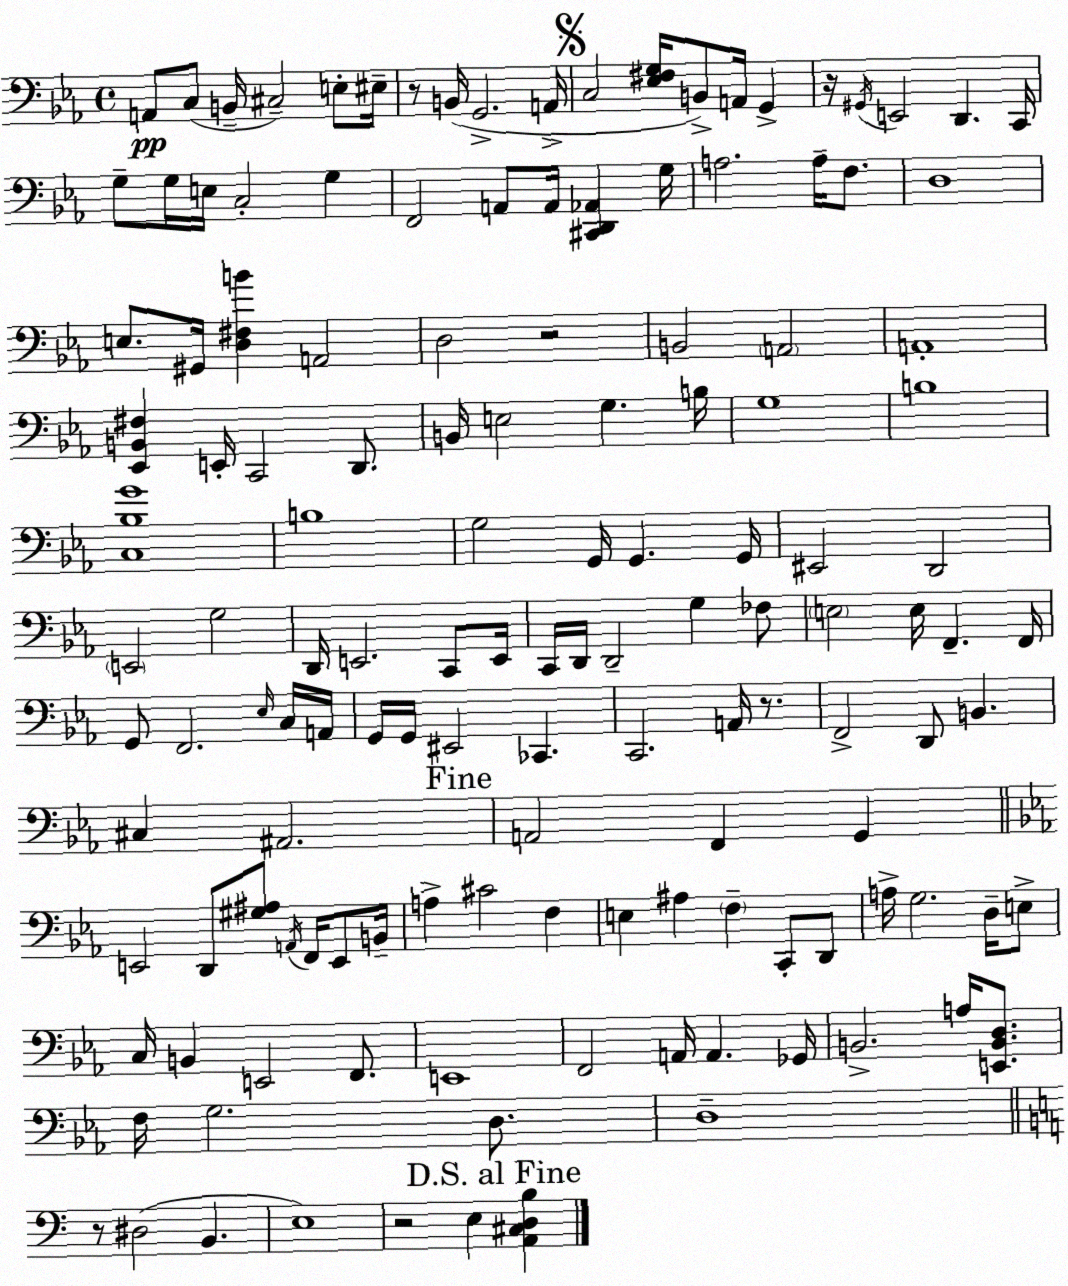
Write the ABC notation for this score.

X:1
T:
M:C
L:1/8
K:Eb clef=bass
!pp!=A,, (C, !tenuto!=B,,/2 !tenuto!^C,4) .=E, !tenuto!^E,/2 | z (=B,,/2 !accent!G,,6 !accent!=A,,/2 !segno!| C,4 [E,^F,G,]/2 !accent!=B,,) =A,,/2 !accent!G,,2 | z/2 {/^G,,/2} =E,,4 D,,3 C,,/2 |
!tenuto!G, G,/2 =E,/2 .C,4 G,2 | F,,4 =A,, =A,,/2 [^C,,D,,_A,,]2 G,/2 | =A,6 !tenuto!=A,/2 F,3/2 | D,8 |
=E,3/2 ^G,,/2 [D,^F,=B]2 =A,,4 | D,4 z4 | =B,,4 =A,,4 | .=A,,8 |
[E,,=B,,^F,]2 .=E,,/2 C,,4 D,,3/2 | =B,,/2 =E,4 G,3 =B,/2 | G,8 | =B,8 |
[C,B,G]8 | =B,8 | G,4 G,,/2 G,,3 G,,/2 | ^E,,4 D,,4 |
=E,,4 G,4 | D,,/2 =E,,6 C,, =E,,/2 | C,,/2 D,,/2 !tenuto!D,,4 G,2 _F, | =E,4 =E,/2 !tenuto!F,,3 F,,/2 |
G,, F,,6 {E,/2} C,/2 =A,,/2 | G,,/2 G,,/2 ^E,,4 _C,,3 | C,,6 =A,,/2 z3/2 | !accent!F,,4 D,, =B,,3 |
^C,2 ^A,,6 "^Fine"| =A,,4 F,,2 G,,2 ||
K:Eb clef=bass
=E,,4 D,, [^G,^A,] {/=A,,/2} F,,/2 =E,, !tenuto!=B,,/2 | !accent!=A,2 ^C4 F,2 | =E,2 ^A,2 !tenuto!F,2 .C,, D,, | !accent!=A,/2 G,6 !tenuto!D,/2 !accent!=E, |
C,/2 =B,,2 =E,,4 F,,3/2 | =E,,8 | F,,4 =A,,/2 =A,,3 _G,,/2 | !accent!=B,,6 =A,/2 [=E,,=B,,D,]3/2 |
F,/2 G,6 D,3/2 | !tenuto!D,8 ||
K:C clef=bass
z (^D,4 B,,3 | E,8) | z4 E,2 [A,,^C,D,B,]2 "^D.S. al Fine"|]